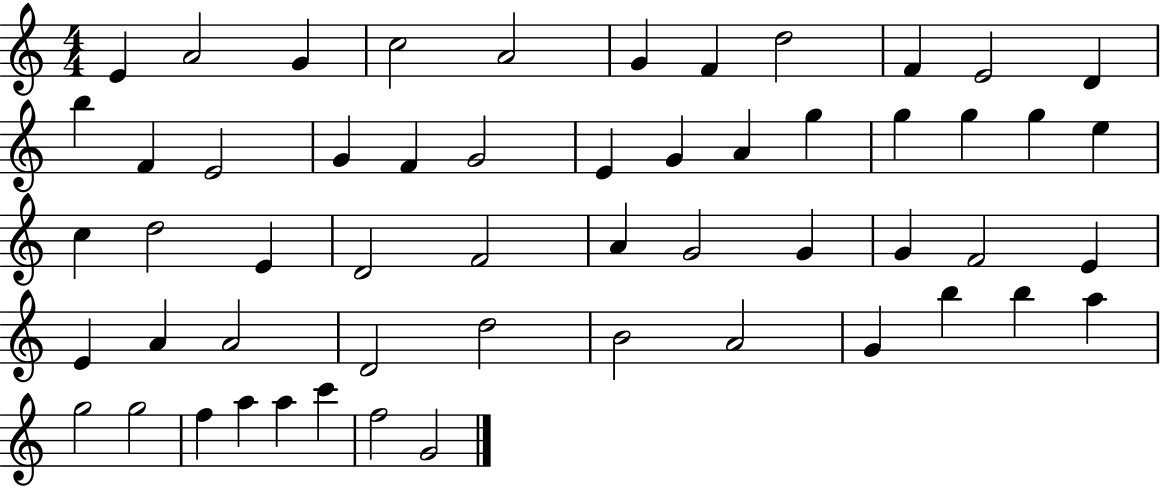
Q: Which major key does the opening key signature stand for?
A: C major